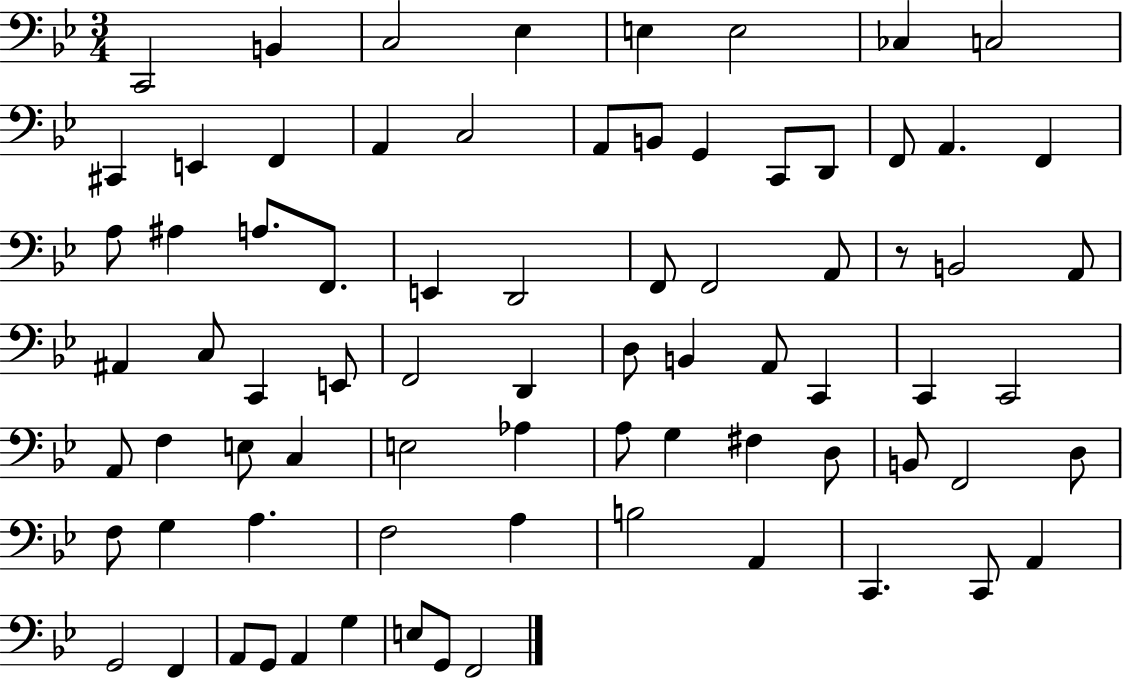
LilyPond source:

{
  \clef bass
  \numericTimeSignature
  \time 3/4
  \key bes \major
  c,2 b,4 | c2 ees4 | e4 e2 | ces4 c2 | \break cis,4 e,4 f,4 | a,4 c2 | a,8 b,8 g,4 c,8 d,8 | f,8 a,4. f,4 | \break a8 ais4 a8. f,8. | e,4 d,2 | f,8 f,2 a,8 | r8 b,2 a,8 | \break ais,4 c8 c,4 e,8 | f,2 d,4 | d8 b,4 a,8 c,4 | c,4 c,2 | \break a,8 f4 e8 c4 | e2 aes4 | a8 g4 fis4 d8 | b,8 f,2 d8 | \break f8 g4 a4. | f2 a4 | b2 a,4 | c,4. c,8 a,4 | \break g,2 f,4 | a,8 g,8 a,4 g4 | e8 g,8 f,2 | \bar "|."
}